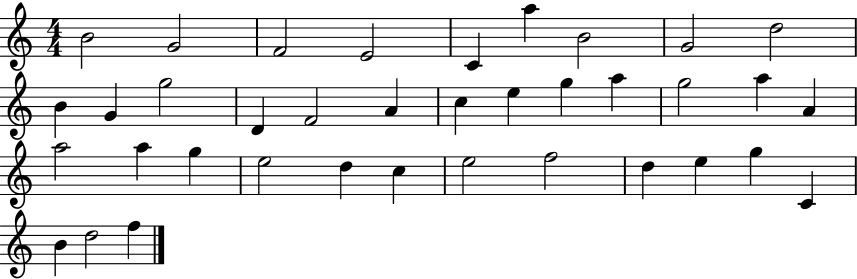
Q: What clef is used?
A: treble